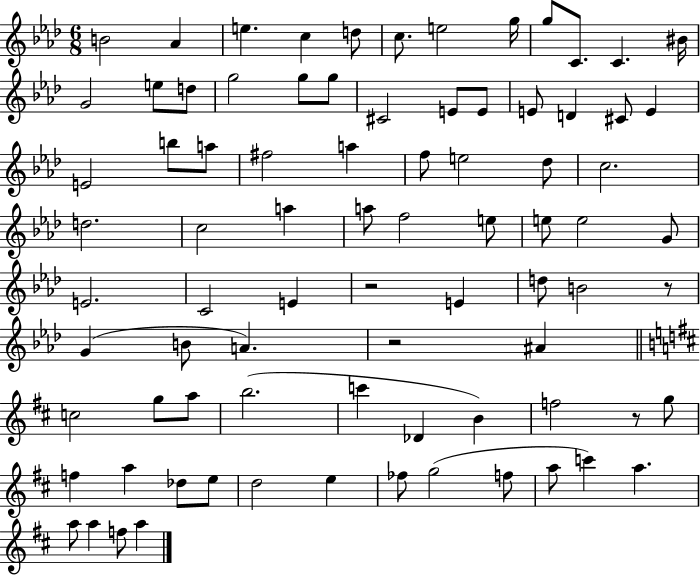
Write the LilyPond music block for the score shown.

{
  \clef treble
  \numericTimeSignature
  \time 6/8
  \key aes \major
  b'2 aes'4 | e''4. c''4 d''8 | c''8. e''2 g''16 | g''8 c'8. c'4. bis'16 | \break g'2 e''8 d''8 | g''2 g''8 g''8 | cis'2 e'8 e'8 | e'8 d'4 cis'8 e'4 | \break e'2 b''8 a''8 | fis''2 a''4 | f''8 e''2 des''8 | c''2. | \break d''2. | c''2 a''4 | a''8 f''2 e''8 | e''8 e''2 g'8 | \break e'2. | c'2 e'4 | r2 e'4 | d''8 b'2 r8 | \break g'4( b'8 a'4.) | r2 ais'4 | \bar "||" \break \key d \major c''2 g''8 a''8 | b''2.( | c'''4 des'4 b'4) | f''2 r8 g''8 | \break f''4 a''4 des''8 e''8 | d''2 e''4 | fes''8 g''2( f''8 | a''8 c'''4) a''4. | \break a''8 a''4 f''8 a''4 | \bar "|."
}